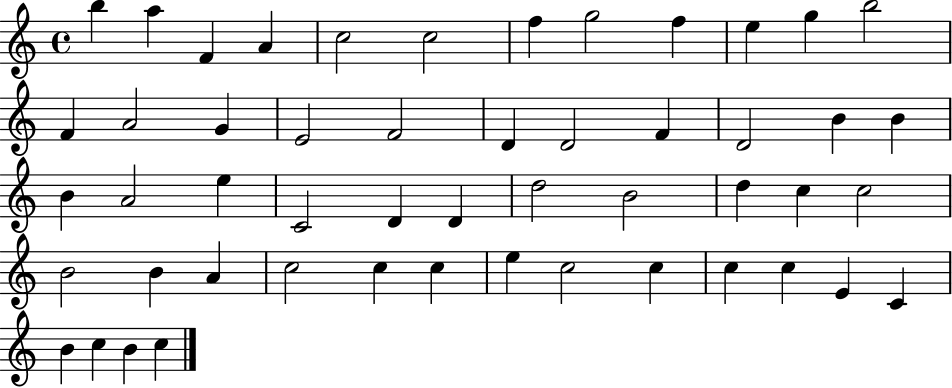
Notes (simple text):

B5/q A5/q F4/q A4/q C5/h C5/h F5/q G5/h F5/q E5/q G5/q B5/h F4/q A4/h G4/q E4/h F4/h D4/q D4/h F4/q D4/h B4/q B4/q B4/q A4/h E5/q C4/h D4/q D4/q D5/h B4/h D5/q C5/q C5/h B4/h B4/q A4/q C5/h C5/q C5/q E5/q C5/h C5/q C5/q C5/q E4/q C4/q B4/q C5/q B4/q C5/q